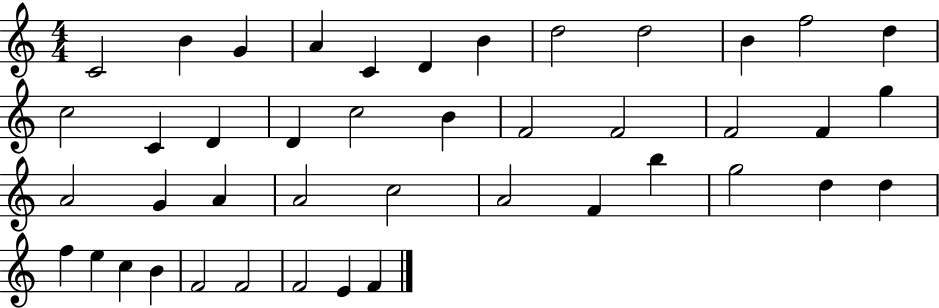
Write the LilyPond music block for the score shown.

{
  \clef treble
  \numericTimeSignature
  \time 4/4
  \key c \major
  c'2 b'4 g'4 | a'4 c'4 d'4 b'4 | d''2 d''2 | b'4 f''2 d''4 | \break c''2 c'4 d'4 | d'4 c''2 b'4 | f'2 f'2 | f'2 f'4 g''4 | \break a'2 g'4 a'4 | a'2 c''2 | a'2 f'4 b''4 | g''2 d''4 d''4 | \break f''4 e''4 c''4 b'4 | f'2 f'2 | f'2 e'4 f'4 | \bar "|."
}